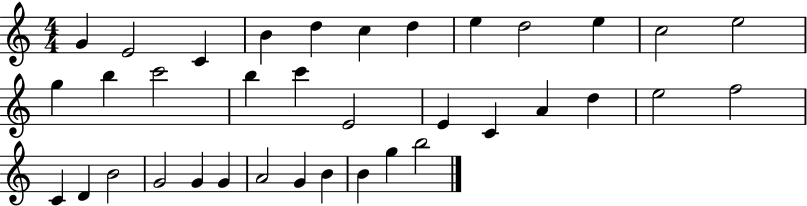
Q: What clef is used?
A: treble